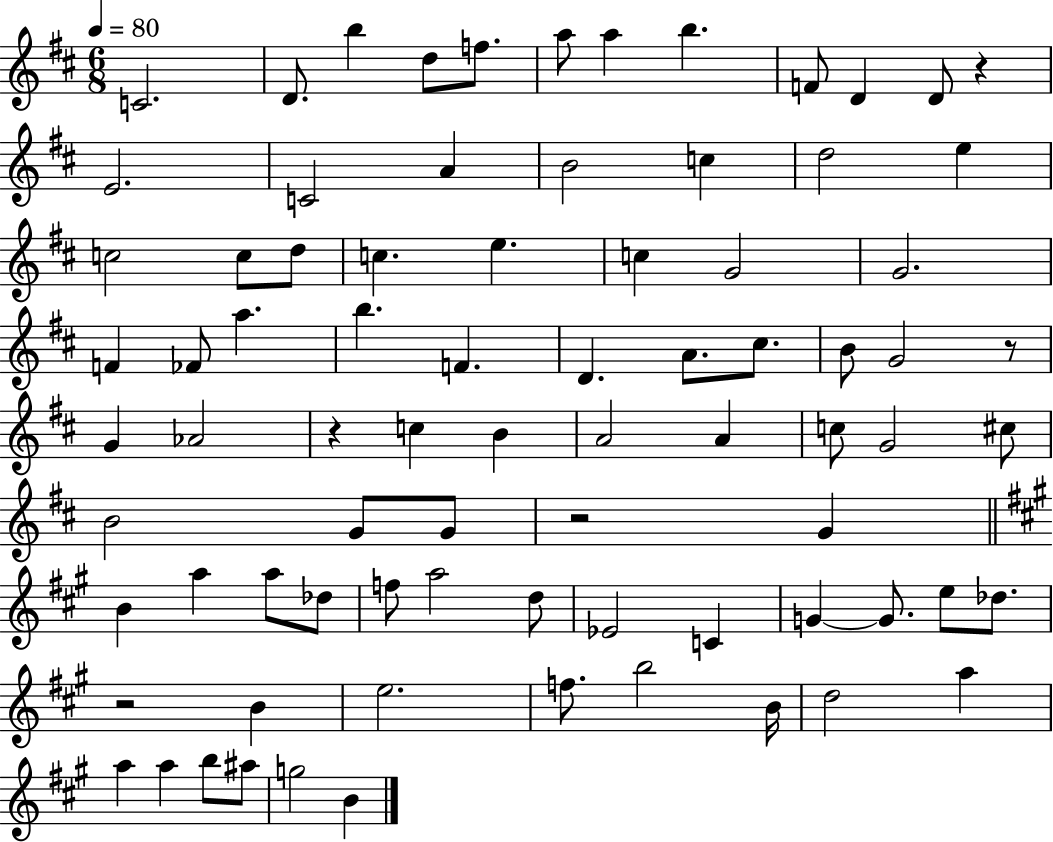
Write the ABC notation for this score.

X:1
T:
M:6/8
L:1/8
Q:1/4=80
K:D
=C6 | D3/2 b2 d =f3/2 | a a2 b3 | =F D2 D z2 |
E6 | =C4 A2 | B4 =c2 | d4 e2 |
=c4 =c d | =c3 e3 | =c2 G4 | G6 |
=F2 _F a3 | b3 =F3 | D3 A3/2 c3/2 | B G4 z |
G2 _A4 | z2 =c2 B2 | A4 A2 | =c G4 ^c |
B4 G G | z4 G2 ||
K:A
B2 a2 a _d | =f a4 d | _E4 =C2 | =G2- =G3/2 e _d3/2 |
z4 B2 | e6 | =f3/2 b4 B/2 | d4 a2 |
a2 a2 b ^a | =g4 B2 |]